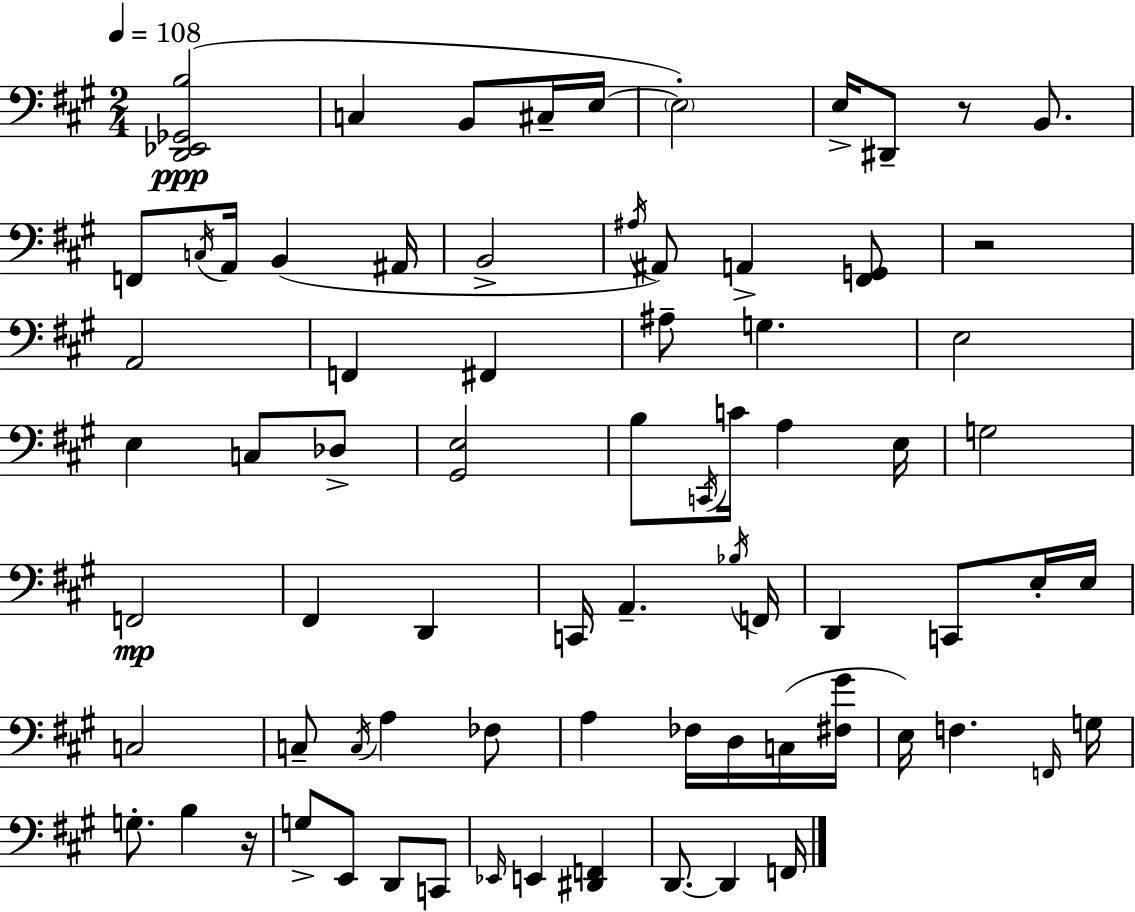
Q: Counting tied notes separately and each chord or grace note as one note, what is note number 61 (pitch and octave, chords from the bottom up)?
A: G3